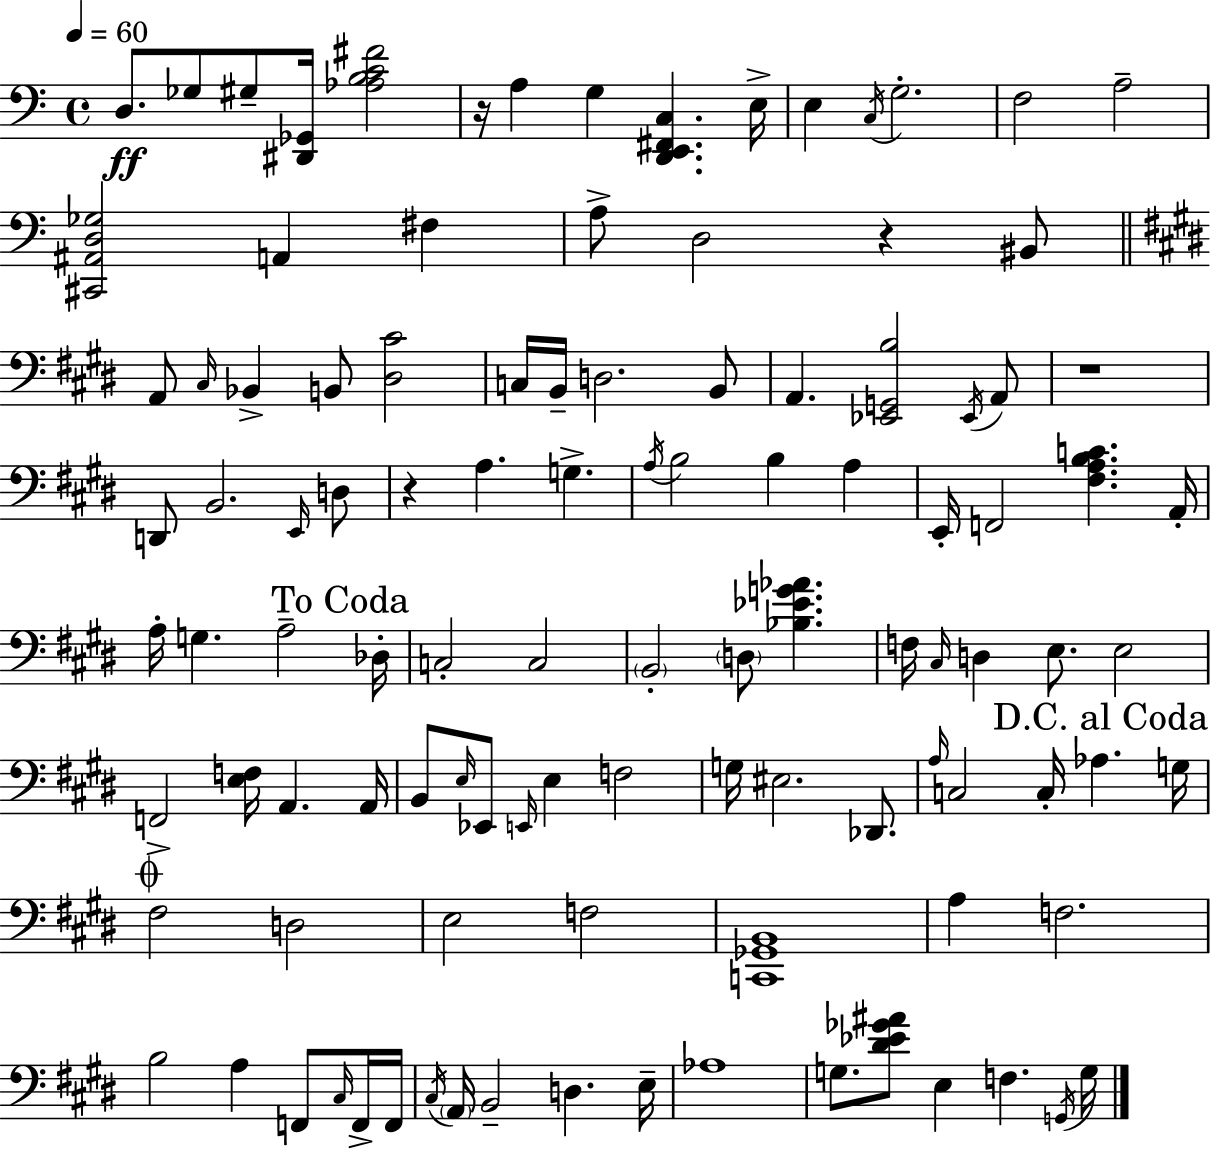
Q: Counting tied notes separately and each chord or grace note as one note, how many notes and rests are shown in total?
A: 108